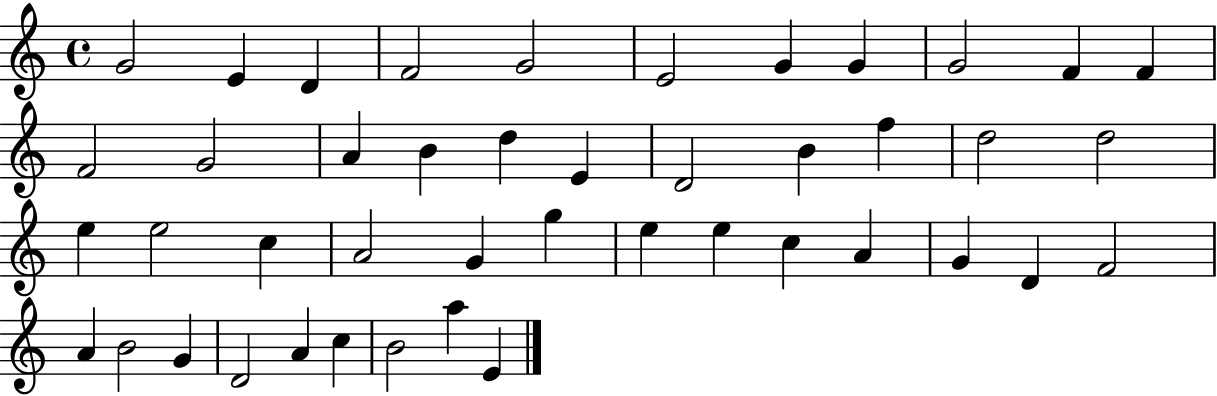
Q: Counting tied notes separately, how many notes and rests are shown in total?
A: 44